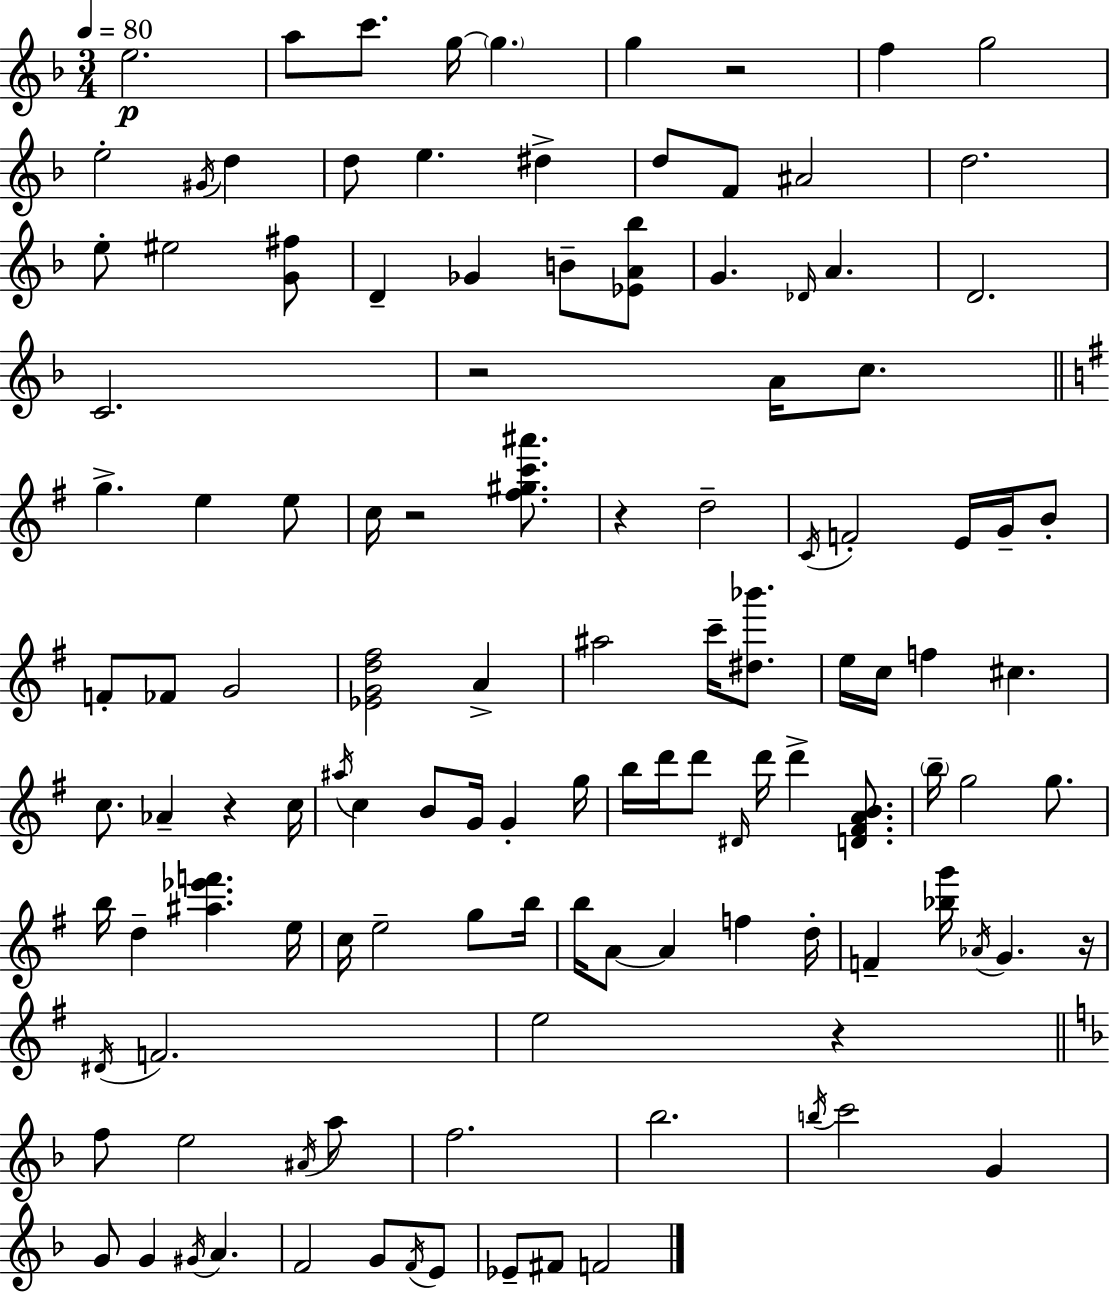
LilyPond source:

{
  \clef treble
  \numericTimeSignature
  \time 3/4
  \key f \major
  \tempo 4 = 80
  e''2.\p | a''8 c'''8. g''16~ \parenthesize g''4. | g''4 r2 | f''4 g''2 | \break e''2-. \acciaccatura { gis'16 } d''4 | d''8 e''4. dis''4-> | d''8 f'8 ais'2 | d''2. | \break e''8-. eis''2 <g' fis''>8 | d'4-- ges'4 b'8-- <ees' a' bes''>8 | g'4. \grace { des'16 } a'4. | d'2. | \break c'2. | r2 a'16 c''8. | \bar "||" \break \key e \minor g''4.-> e''4 e''8 | c''16 r2 <fis'' gis'' c''' ais'''>8. | r4 d''2-- | \acciaccatura { c'16 } f'2-. e'16 g'16-- b'8-. | \break f'8-. fes'8 g'2 | <ees' g' d'' fis''>2 a'4-> | ais''2 c'''16-- <dis'' bes'''>8. | e''16 c''16 f''4 cis''4. | \break c''8. aes'4-- r4 c''16 | \acciaccatura { ais''16 } c''4 b'8 g'16 g'4-. g''16 | b''16 d'''16 d'''8 \grace { dis'16 } d'''16 d'''4-> <d' fis' a' b'>8. | \parenthesize b''16-- g''2 g''8. | \break b''16 d''4-- <ais'' ees''' f'''>4. e''16 | c''16 e''2-- g''8 b''16 | b''16 a'8~ a'4 f''4 d''16-. | f'4-- <bes'' g'''>16 \acciaccatura { aes'16 } g'4. r16 | \break \acciaccatura { dis'16 } f'2. | e''2 r4 | \bar "||" \break \key d \minor f''8 e''2 \acciaccatura { ais'16 } a''8 | f''2. | bes''2. | \acciaccatura { b''16 } c'''2 g'4 | \break g'8 g'4 \acciaccatura { gis'16 } a'4. | f'2 g'8 \acciaccatura { f'16 } e'8 | ees'8-- fis'8 f'2 | \bar "|."
}